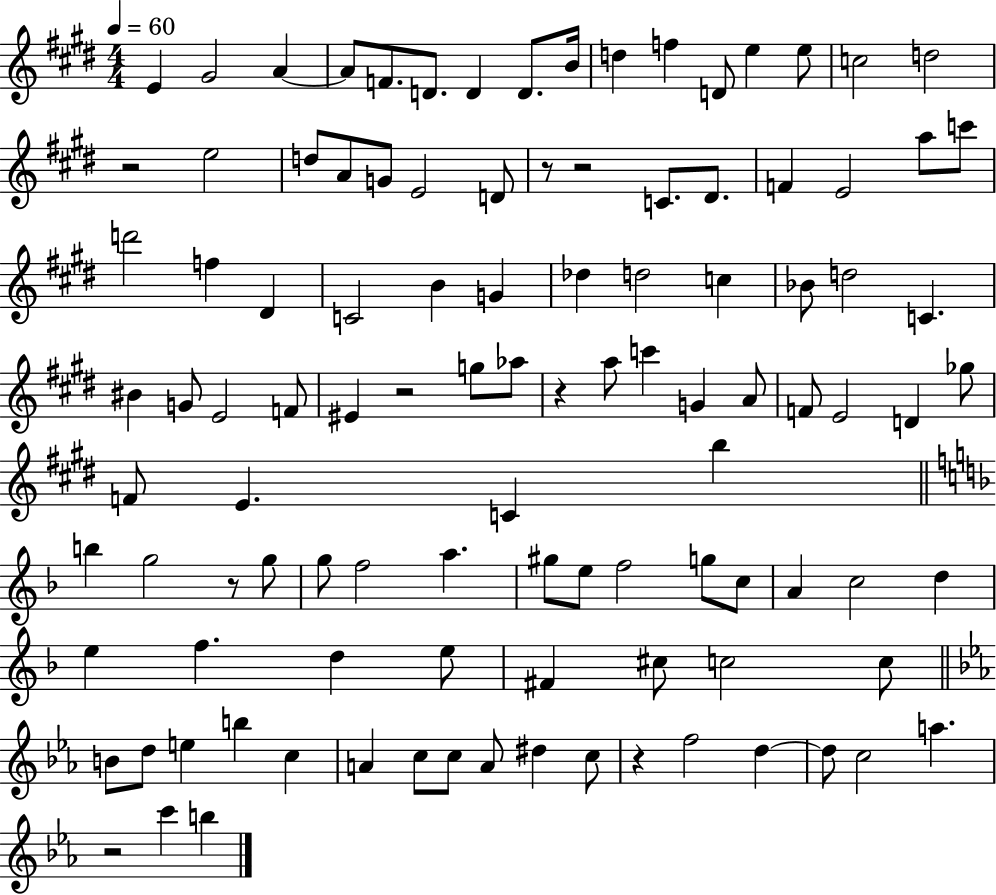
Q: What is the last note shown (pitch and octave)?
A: B5